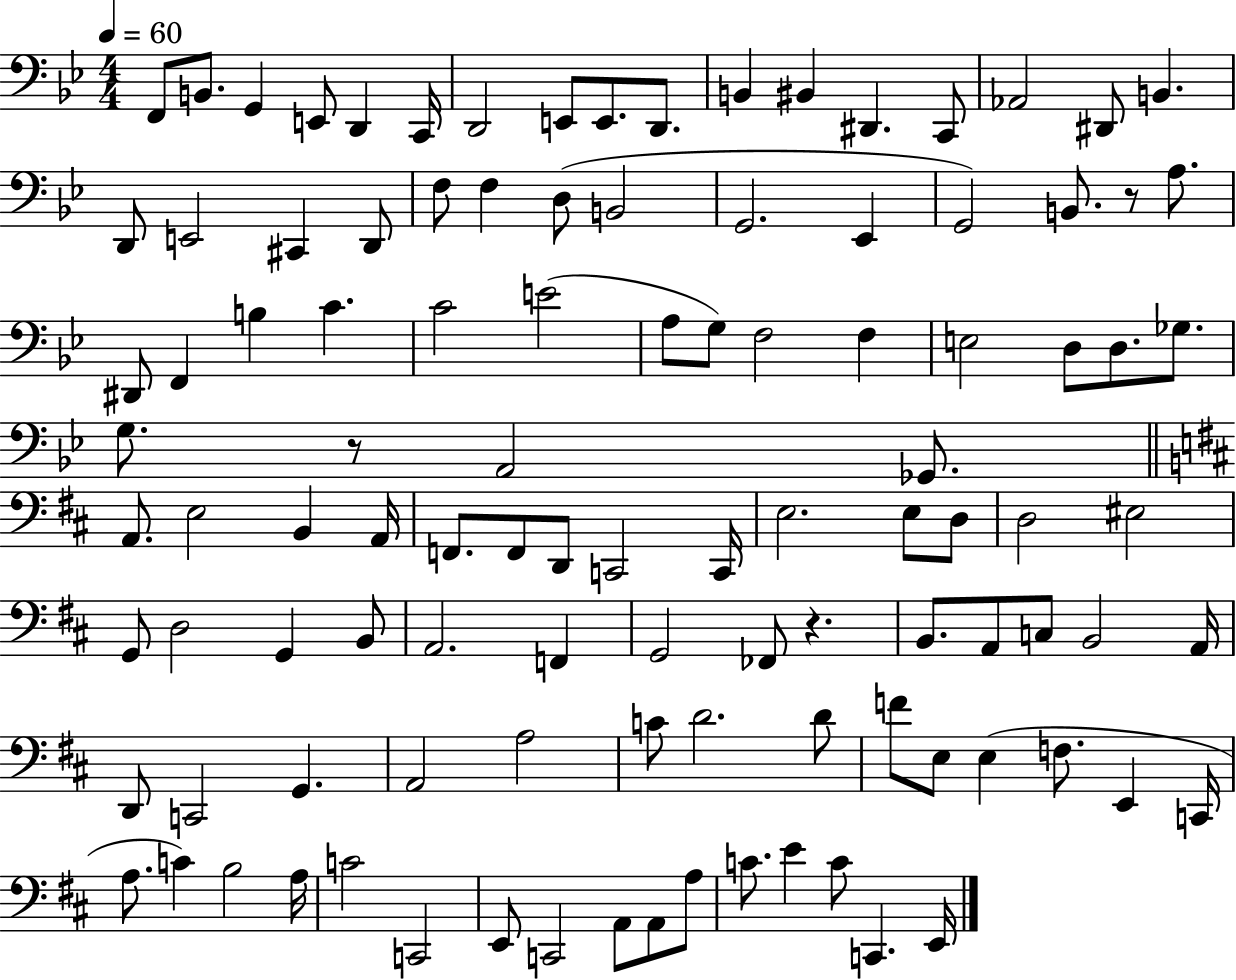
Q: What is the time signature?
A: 4/4